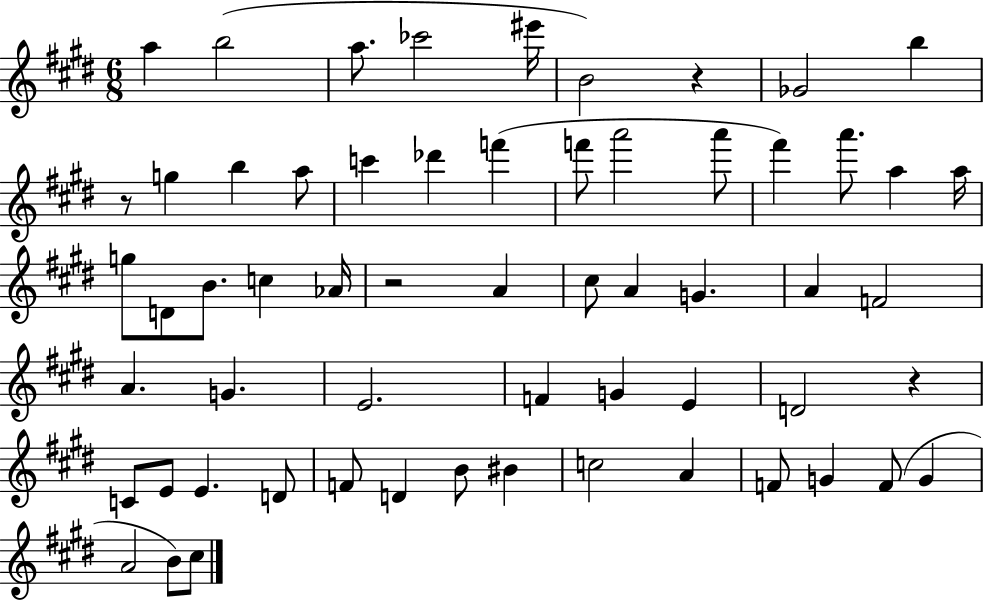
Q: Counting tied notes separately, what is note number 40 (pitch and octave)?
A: C4